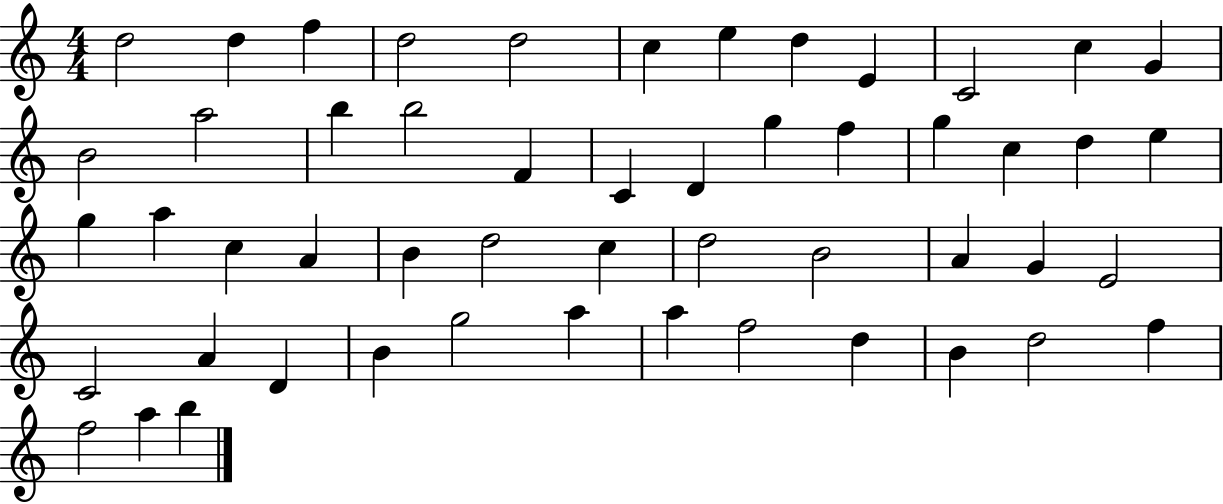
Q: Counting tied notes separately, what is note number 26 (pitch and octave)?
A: G5